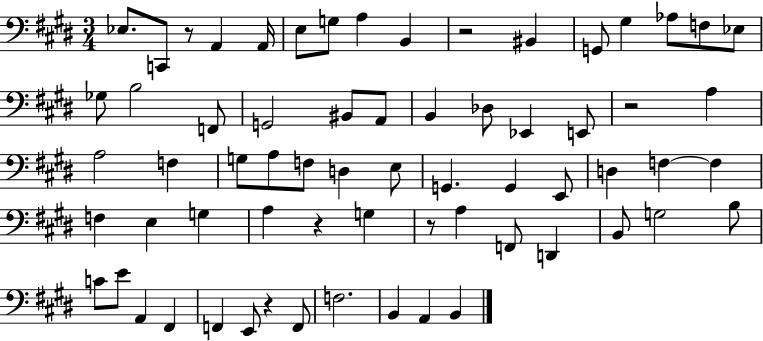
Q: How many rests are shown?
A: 6